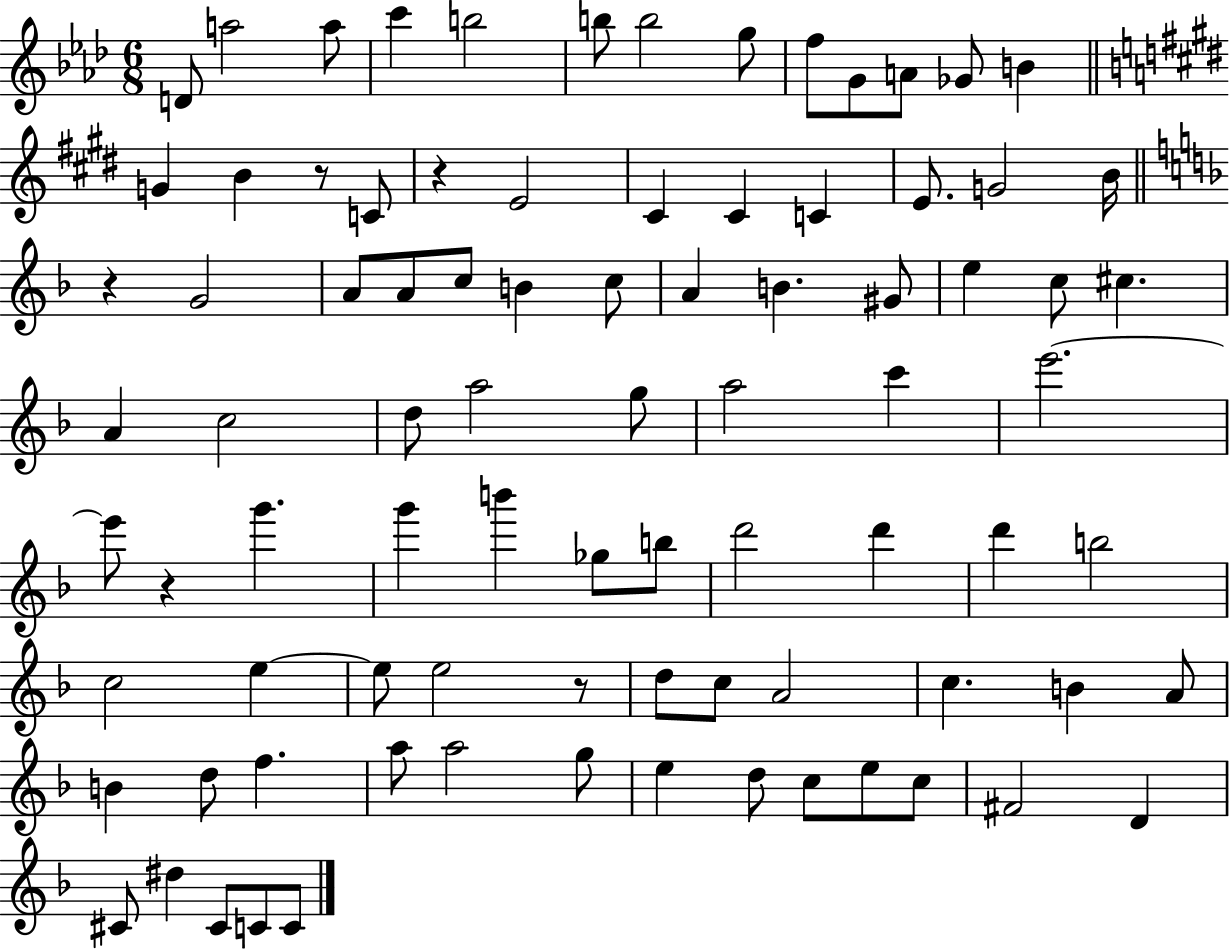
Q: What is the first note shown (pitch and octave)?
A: D4